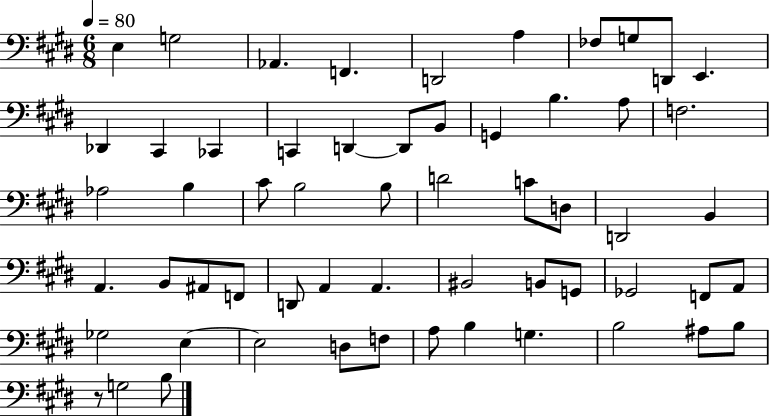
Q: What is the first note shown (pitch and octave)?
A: E3